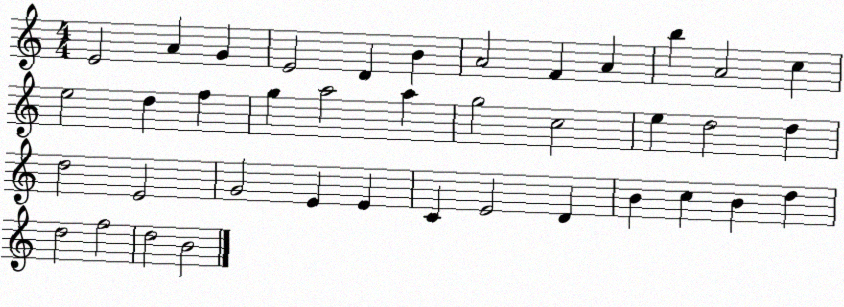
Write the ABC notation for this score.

X:1
T:
M:4/4
L:1/8
K:C
E4 A2 G2 | E4 D2 B2 | A4 F2 A2 | b2 A4 c2 |
e4 d2 f2 | g2 a4 a2 | g4 c4 | e2 d4 d2 |
d4 E4 | G4 E2 E2 | C2 E4 D2 | B2 c2 B2 d2 |
d4 f4 | d4 B4 |]